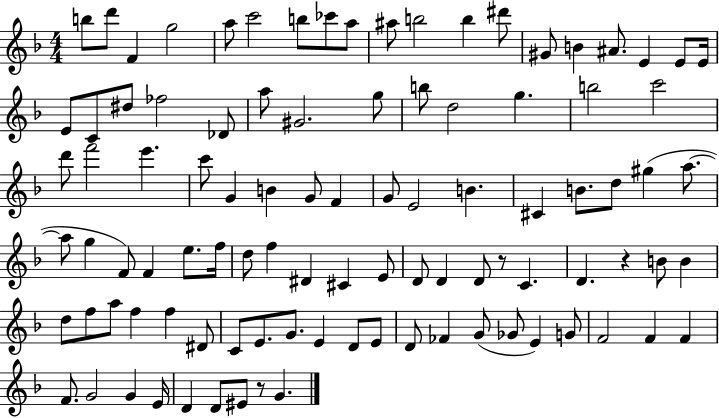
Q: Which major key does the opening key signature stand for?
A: F major